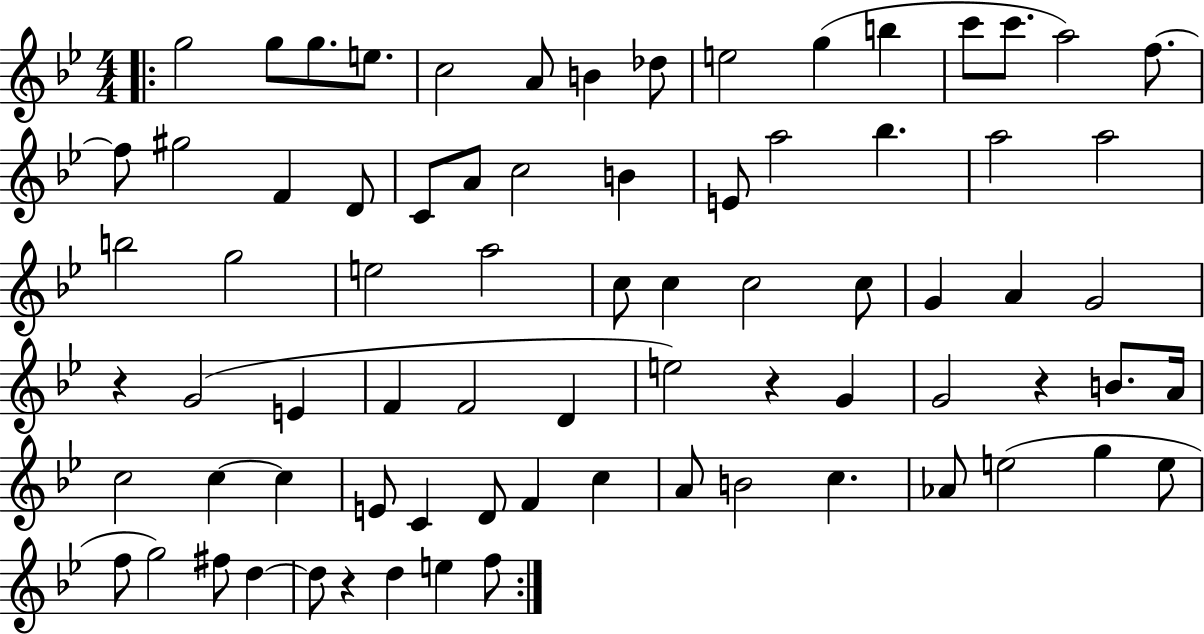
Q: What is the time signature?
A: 4/4